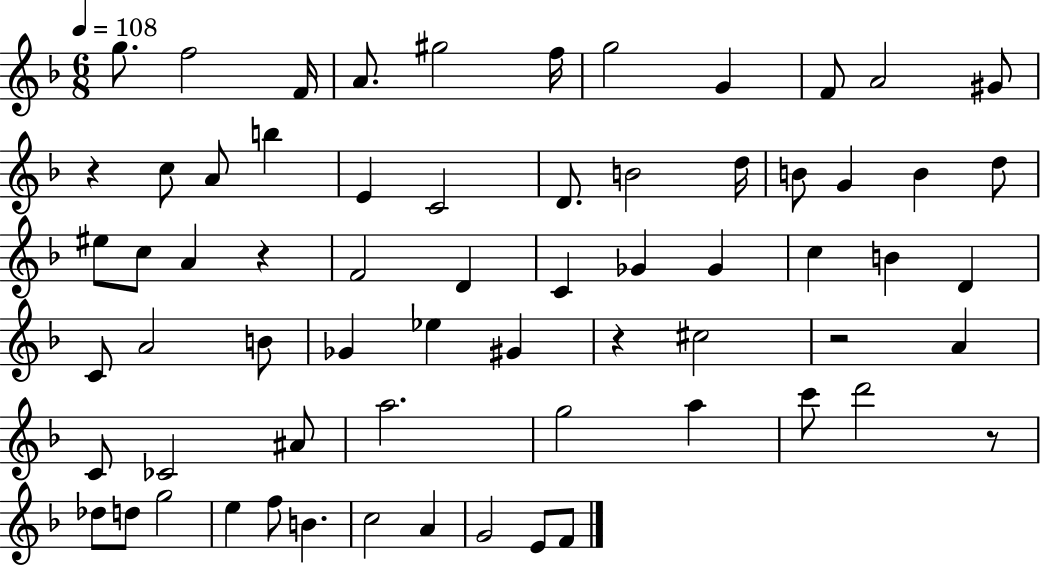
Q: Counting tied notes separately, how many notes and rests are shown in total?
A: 66